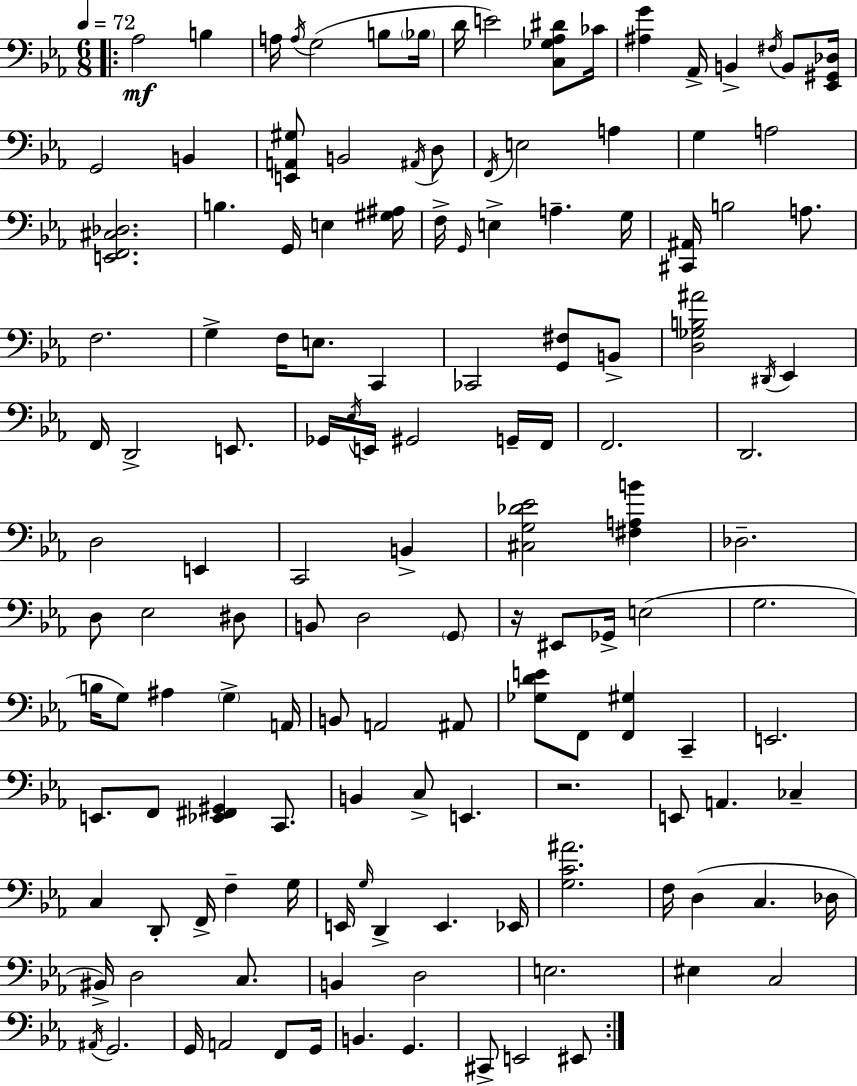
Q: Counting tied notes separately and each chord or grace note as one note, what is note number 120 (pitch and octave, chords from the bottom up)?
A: D3